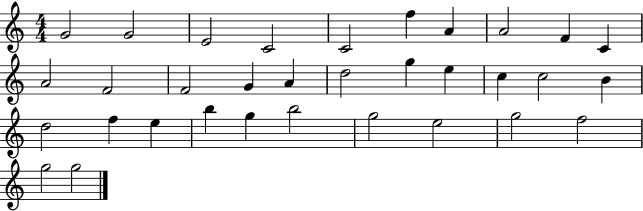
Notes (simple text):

G4/h G4/h E4/h C4/h C4/h F5/q A4/q A4/h F4/q C4/q A4/h F4/h F4/h G4/q A4/q D5/h G5/q E5/q C5/q C5/h B4/q D5/h F5/q E5/q B5/q G5/q B5/h G5/h E5/h G5/h F5/h G5/h G5/h